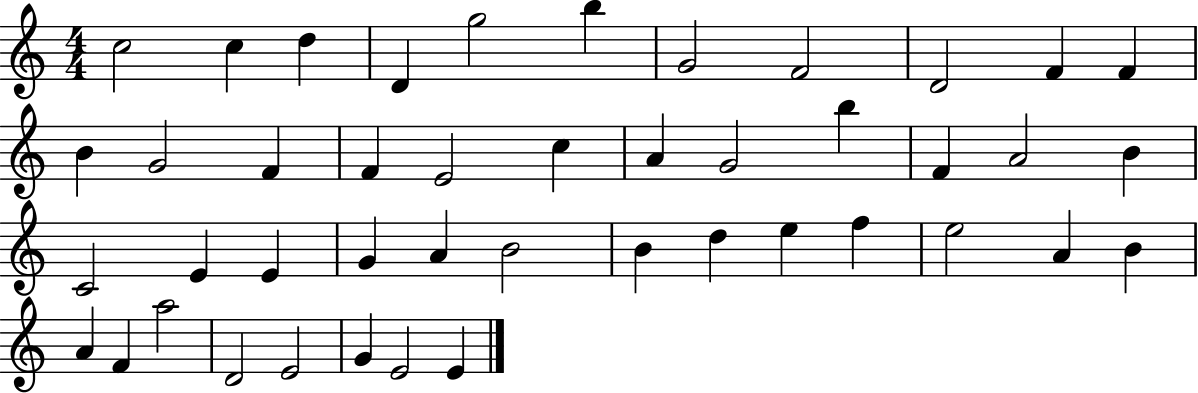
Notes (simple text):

C5/h C5/q D5/q D4/q G5/h B5/q G4/h F4/h D4/h F4/q F4/q B4/q G4/h F4/q F4/q E4/h C5/q A4/q G4/h B5/q F4/q A4/h B4/q C4/h E4/q E4/q G4/q A4/q B4/h B4/q D5/q E5/q F5/q E5/h A4/q B4/q A4/q F4/q A5/h D4/h E4/h G4/q E4/h E4/q